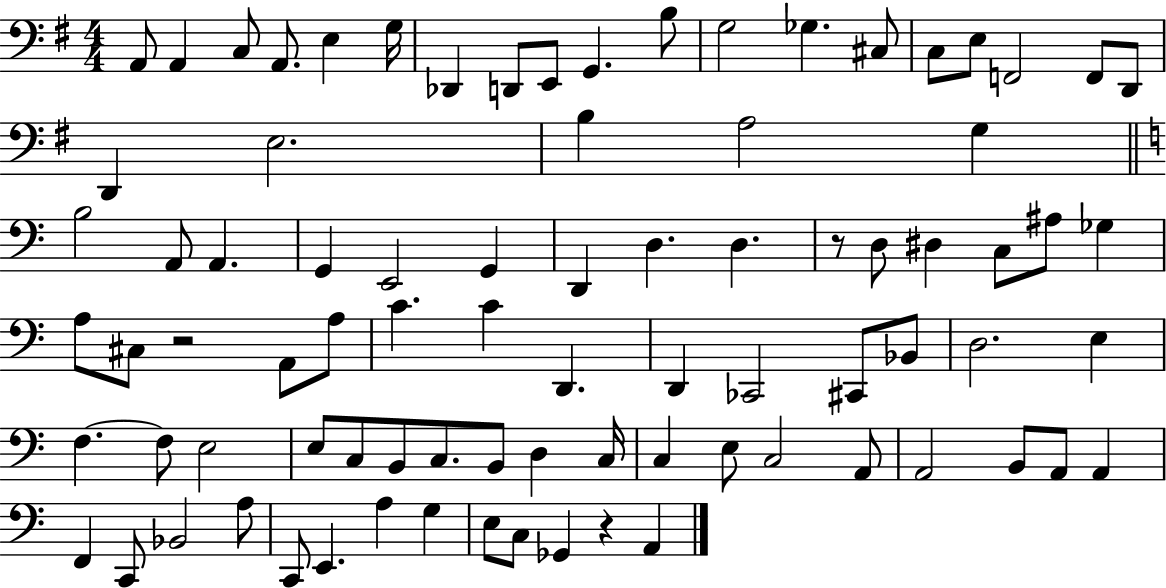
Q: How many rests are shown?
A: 3